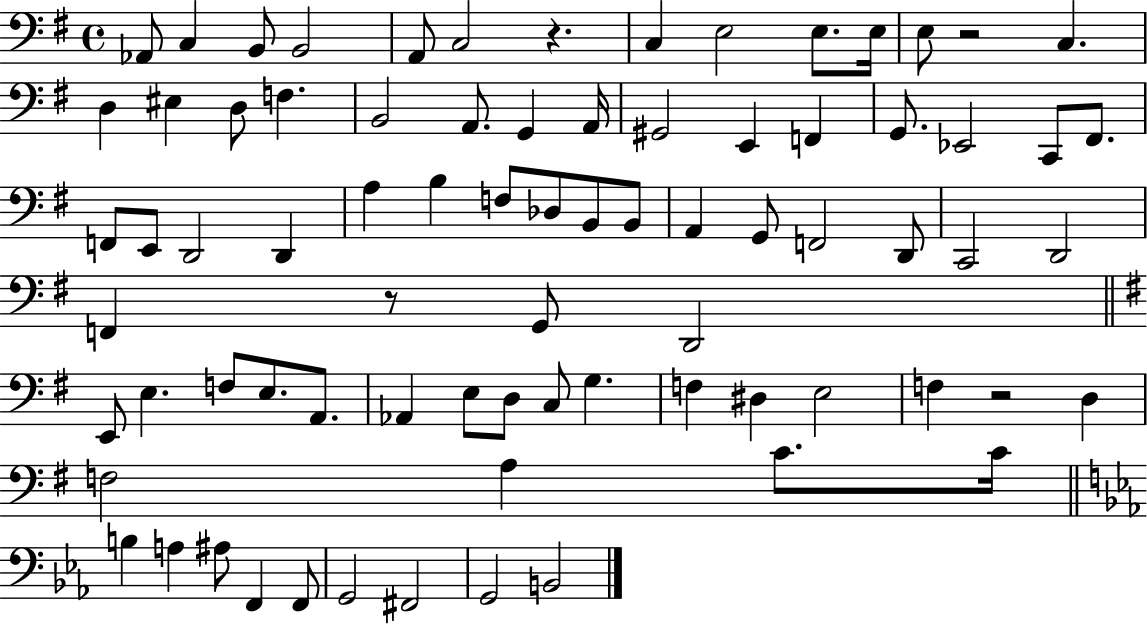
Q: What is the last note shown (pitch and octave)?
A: B2